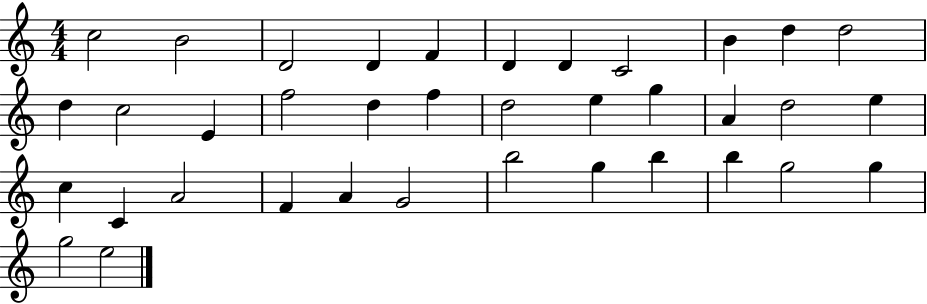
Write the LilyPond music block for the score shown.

{
  \clef treble
  \numericTimeSignature
  \time 4/4
  \key c \major
  c''2 b'2 | d'2 d'4 f'4 | d'4 d'4 c'2 | b'4 d''4 d''2 | \break d''4 c''2 e'4 | f''2 d''4 f''4 | d''2 e''4 g''4 | a'4 d''2 e''4 | \break c''4 c'4 a'2 | f'4 a'4 g'2 | b''2 g''4 b''4 | b''4 g''2 g''4 | \break g''2 e''2 | \bar "|."
}